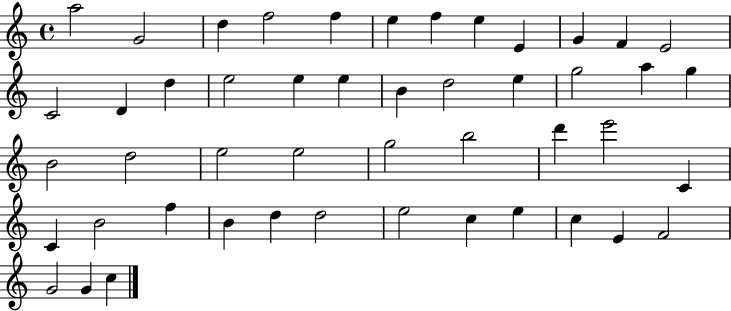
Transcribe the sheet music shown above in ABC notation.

X:1
T:
M:C
L:1/8
K:C
a4 G4 | d2 f4 f2 | e2 f2 e2 E2 | G2 F2 E4 |
C4 D2 d2 | e4 e2 e2 | B2 d4 e2 | g4 a2 g2 |
B4 d4 | e4 e4 | g4 b4 | d'2 e'4 C2 |
C2 B4 f2 | B2 d2 d4 | e4 c2 e2 | c2 E2 F4 |
G4 G2 c2 |]